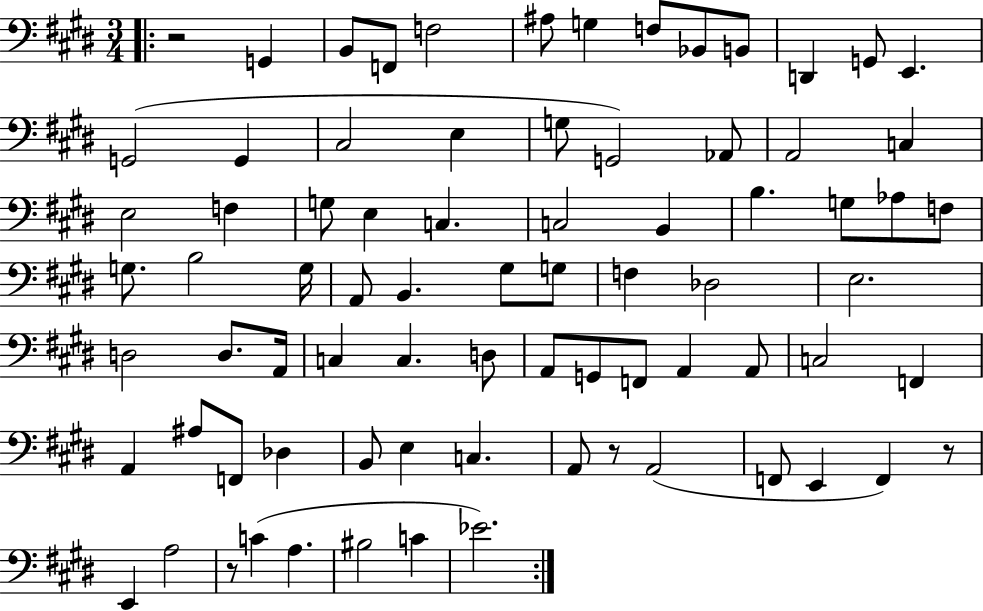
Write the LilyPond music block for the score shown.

{
  \clef bass
  \numericTimeSignature
  \time 3/4
  \key e \major
  \repeat volta 2 { \bar ".|:" r2 g,4 | b,8 f,8 f2 | ais8 g4 f8 bes,8 b,8 | d,4 g,8 e,4. | \break g,2( g,4 | cis2 e4 | g8 g,2) aes,8 | a,2 c4 | \break e2 f4 | g8 e4 c4. | c2 b,4 | b4. g8 aes8 f8 | \break g8. b2 g16 | a,8 b,4. gis8 g8 | f4 des2 | e2. | \break d2 d8. a,16 | c4 c4. d8 | a,8 g,8 f,8 a,4 a,8 | c2 f,4 | \break a,4 ais8 f,8 des4 | b,8 e4 c4. | a,8 r8 a,2( | f,8 e,4 f,4) r8 | \break e,4 a2 | r8 c'4( a4. | bis2 c'4 | ees'2.) | \break }
}